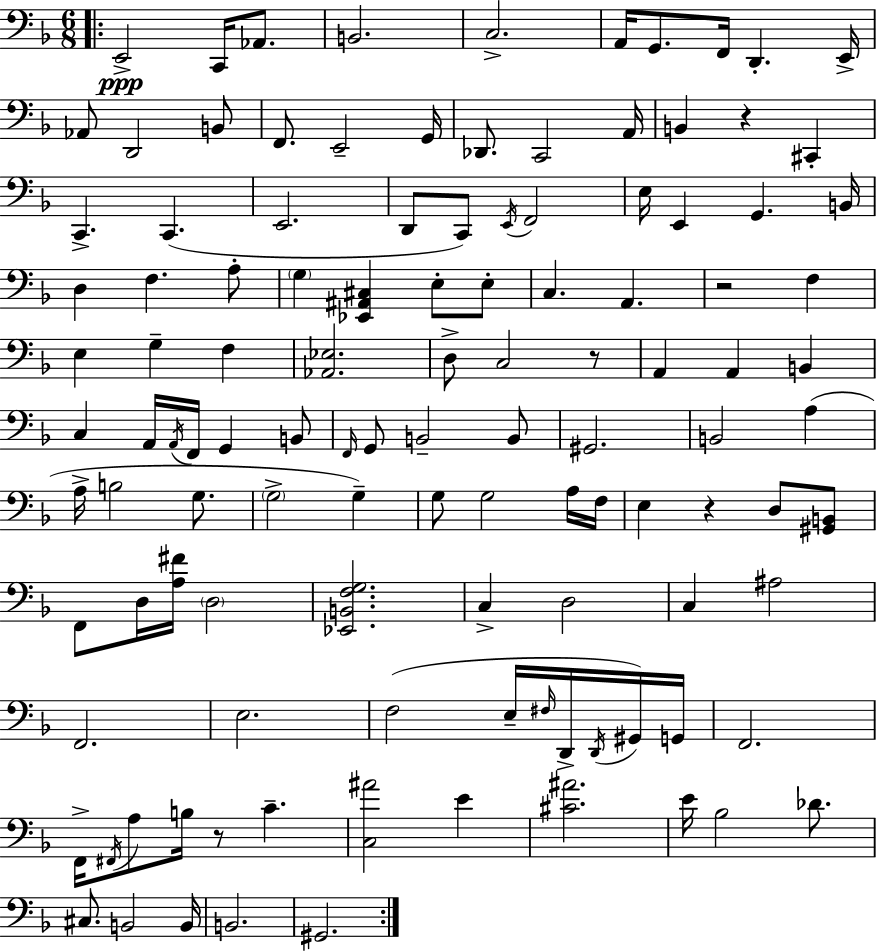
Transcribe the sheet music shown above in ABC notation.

X:1
T:
M:6/8
L:1/8
K:F clef=bass
|: !ppp!!accent!E,,4 C,,/2 _A,,3/2 | =B,,6 | !accent!C,6 | A,,/2 G,,3/2 F,,/2 .D,,3 !accent!E,,/2 |
_A,, D,,4 =B,, | F,,3/2 !tenuto!E,,4 G,,/2 | _D,,3/2 C,,4 A,,/2 | =B,,2 z2 .^C,,2 |
!accent!C,,3 (C,,3 | E,,6 | D,, C,,) {/E,,/2} F,,4 | E,/2 E,,2 G,,3 =B,,/2 |
D,2 F,3 .A, | G,2 [_E,,^A,,^C,]2 .=E, .=E, | C,3 A,,3 | z4 F,2 |
E,2 !tenuto!G,2 F,2 | [_A,,_E,]6 | !accent!D, C,4 z | A,,2 A,,2 =B,,2 |
C,2 A,,/2 {/A,,/2} F,,/2 G,,2 =B,, | {F,,/2} G,, !tenuto!=B,,4 =B,, | ^G,,6 | =B,,4 (A,2 |
!accent!A,/2 =B,4 G,3/2 | !accent!G,4 !tenuto!G,2) | G, G,4 A,/2 F,/2 | E,2 z2 D, [^G,,=B,,] |
F,, D,/2 [A,^F]/2 D,4 | [_E,,=B,,F,G,]6 | !accent!C,2 D,4 | C,2 ^A,4 |
F,,6 | E,6 | (F,4 !tenuto!E,/2 {^F,/2} !accent!D,,/2 {/D,,/2} ^G,,/2) =G,,/2 | F,,6 |
!accent!F,,/2 {/^F,,/2} A, =B,/2 z !tenuto!C3 | [C,^A]4 E2 | [^C^A]6 | E/2 B,4 _D3/2 |
^C,3/2 =B,,4 =B,,/2 | =B,,6 | ^G,,6 :|